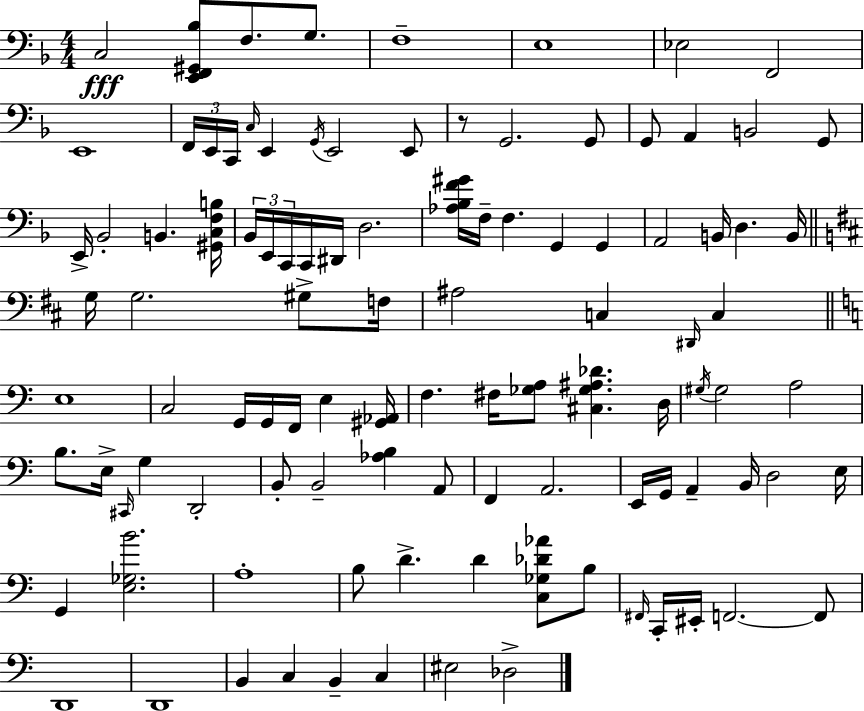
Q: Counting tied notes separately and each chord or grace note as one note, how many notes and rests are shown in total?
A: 104